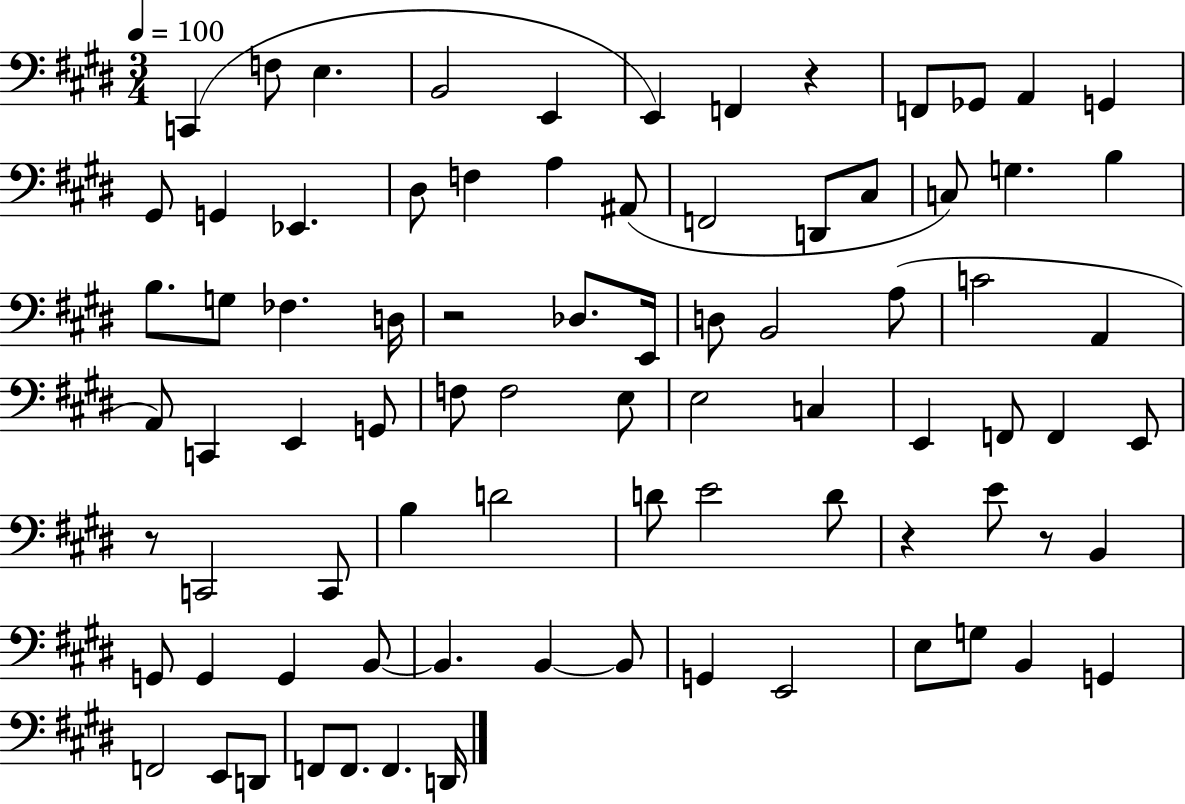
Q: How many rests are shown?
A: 5